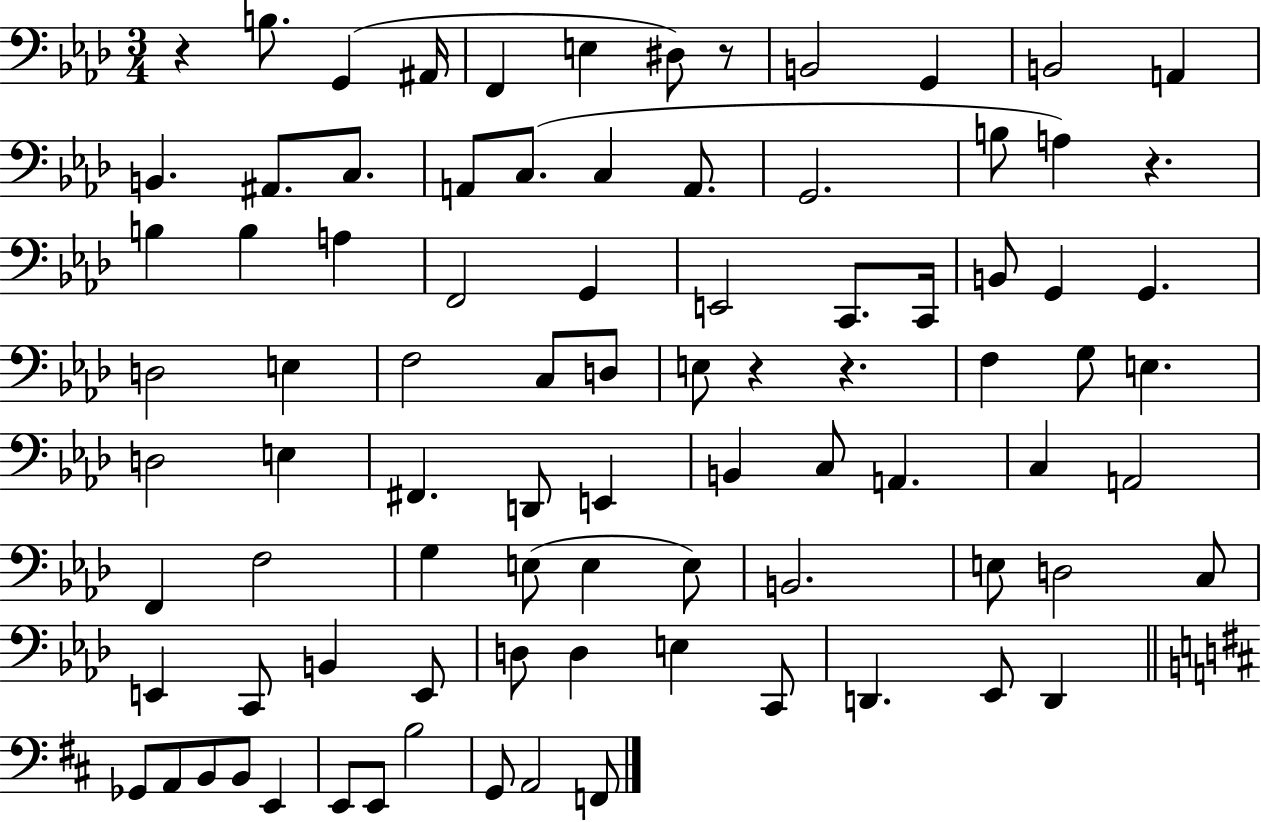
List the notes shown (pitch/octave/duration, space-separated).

R/q B3/e. G2/q A#2/s F2/q E3/q D#3/e R/e B2/h G2/q B2/h A2/q B2/q. A#2/e. C3/e. A2/e C3/e. C3/q A2/e. G2/h. B3/e A3/q R/q. B3/q B3/q A3/q F2/h G2/q E2/h C2/e. C2/s B2/e G2/q G2/q. D3/h E3/q F3/h C3/e D3/e E3/e R/q R/q. F3/q G3/e E3/q. D3/h E3/q F#2/q. D2/e E2/q B2/q C3/e A2/q. C3/q A2/h F2/q F3/h G3/q E3/e E3/q E3/e B2/h. E3/e D3/h C3/e E2/q C2/e B2/q E2/e D3/e D3/q E3/q C2/e D2/q. Eb2/e D2/q Gb2/e A2/e B2/e B2/e E2/q E2/e E2/e B3/h G2/e A2/h F2/e